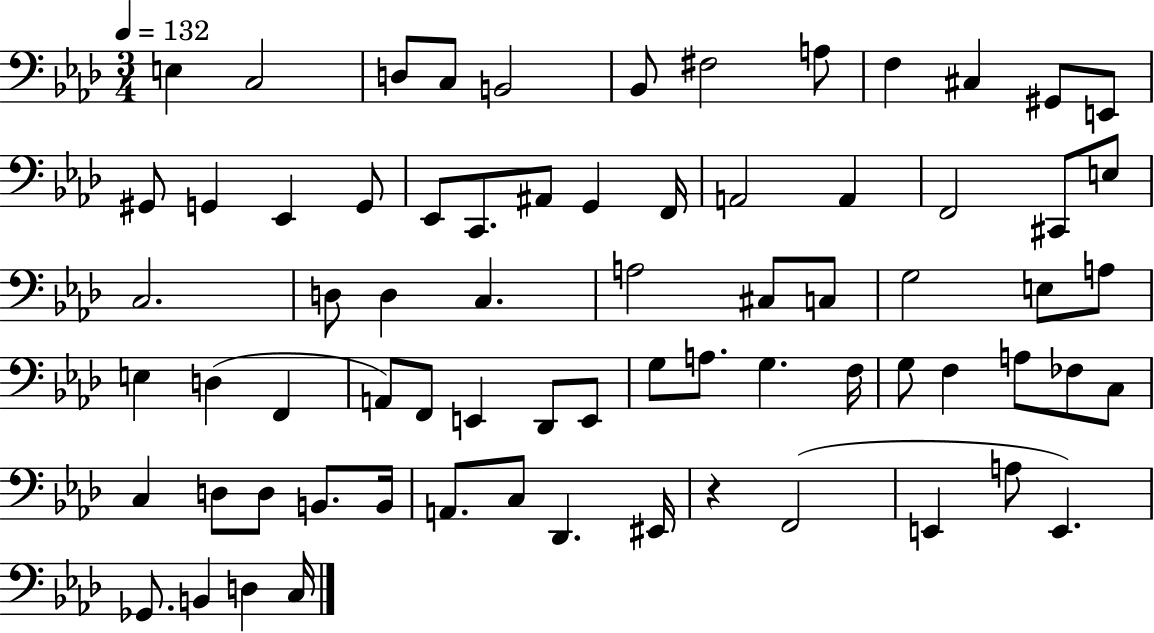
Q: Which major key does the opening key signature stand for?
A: Ab major